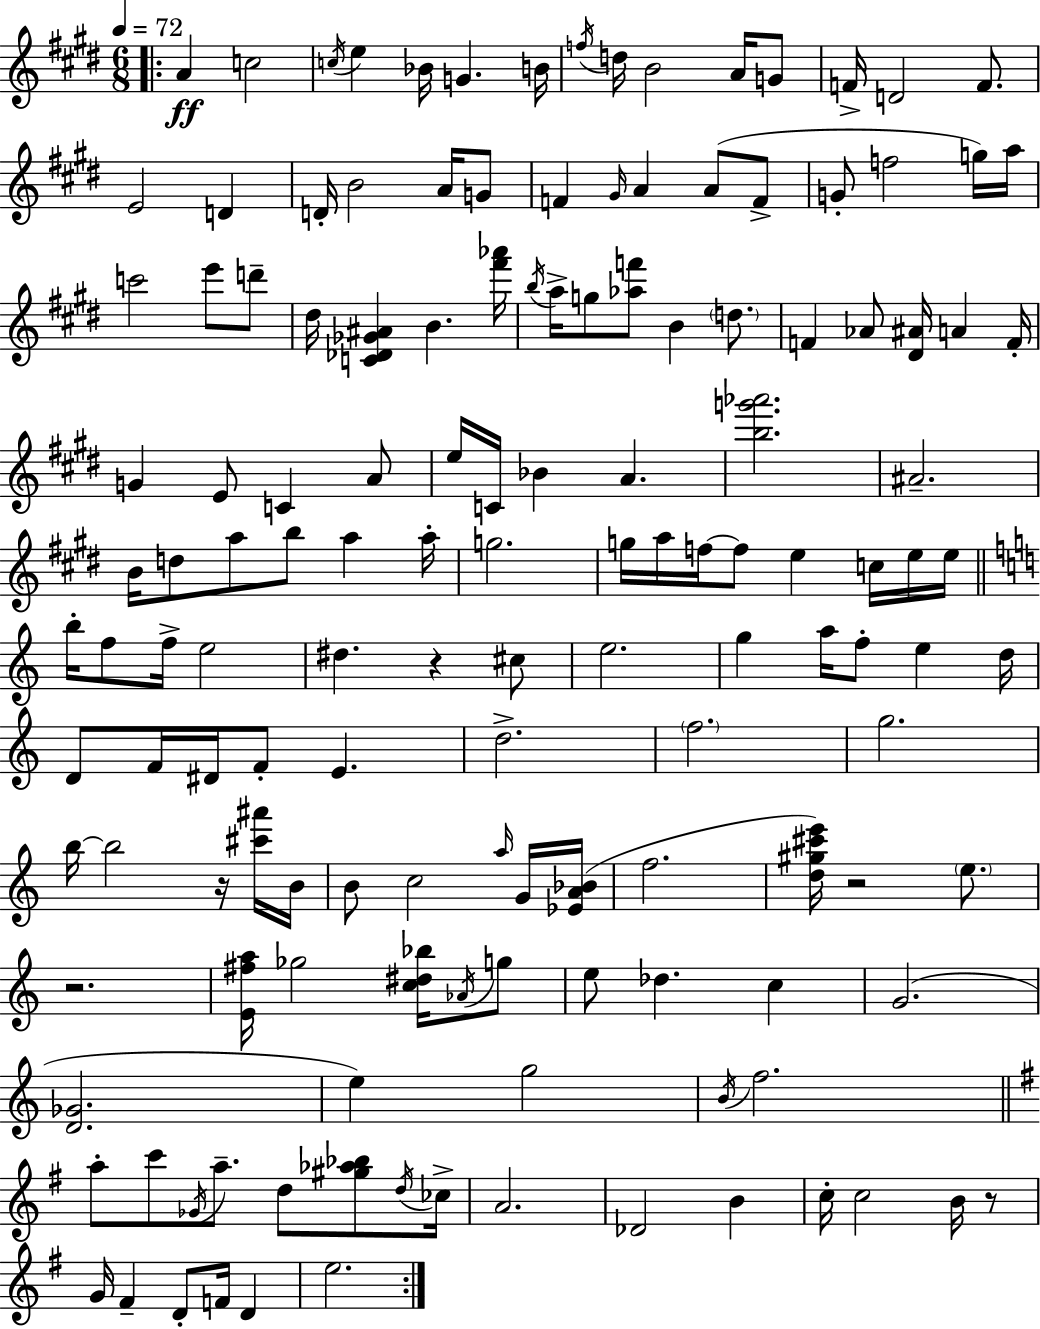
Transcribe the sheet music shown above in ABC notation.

X:1
T:
M:6/8
L:1/8
Q:1/4=72
K:E
|: !ff!A2 =c4 | {/=c/2} e2 _B/2 =G3 =B/2 | {/=f/2} =d/2 B4 A/2 =G | !accent!=F/2 =D4 =F3/2 |
E4 =D2 | .=D/2 B4 A/2 =G | =F2 {G/2} A2 (A !accent!=F | .=G =f4 =g/2) a/2 |
=c'4 e' !tenuto!=d' | d/2 [=C_D_G^A]2 B3 [f'_a']/2 | {/b/2} !accent!a/2 =g [_a=f'] B2 =d3/2 | =F2 _A [D^A]/2 =A2 .=F/2 |
=G2 E =C2 A | e/2 =C/2 _B2 A3 | [b=g'_a']6 | !tenuto!^A6 |
B/2 =d a b a2 .a/2 | =g6 | =g/2 a/2 =f/2- =f e2 =c/2 e/2 e/2 ||
K:C
.b/2 f !accent!f/2 e4 | ^d3 z2 ^c | e6 | g2 a/2 .f e2 d/2 |
D F/2 ^D/2 .F E3 | !accent!d6 | f6 | g6 |
b/2- b4 z/2 [^c'^a']/2 B/2 | B c4 {a/2} G/2 ([_EA_B]/2 | f6 | [d^g^c'e']/2) z4 e3/2 |
z6 | [E^fa]/2 _g4 [c^d_b]/2 {/_A/2} =g | e _d3 c2 | (G6 |
[D_G]6 | e2) g4 | {/B/2} f6 ||
K:G
.a c' {/_G/2} !tenuto!a3/2 d [^g_a_b] {/d/2} !accent!_c/2 | A6 | _D4 B2 | .c/2 c4 B/2 z |
G/2 !tenuto!F2 .D =F/2 D2 | e6 :|